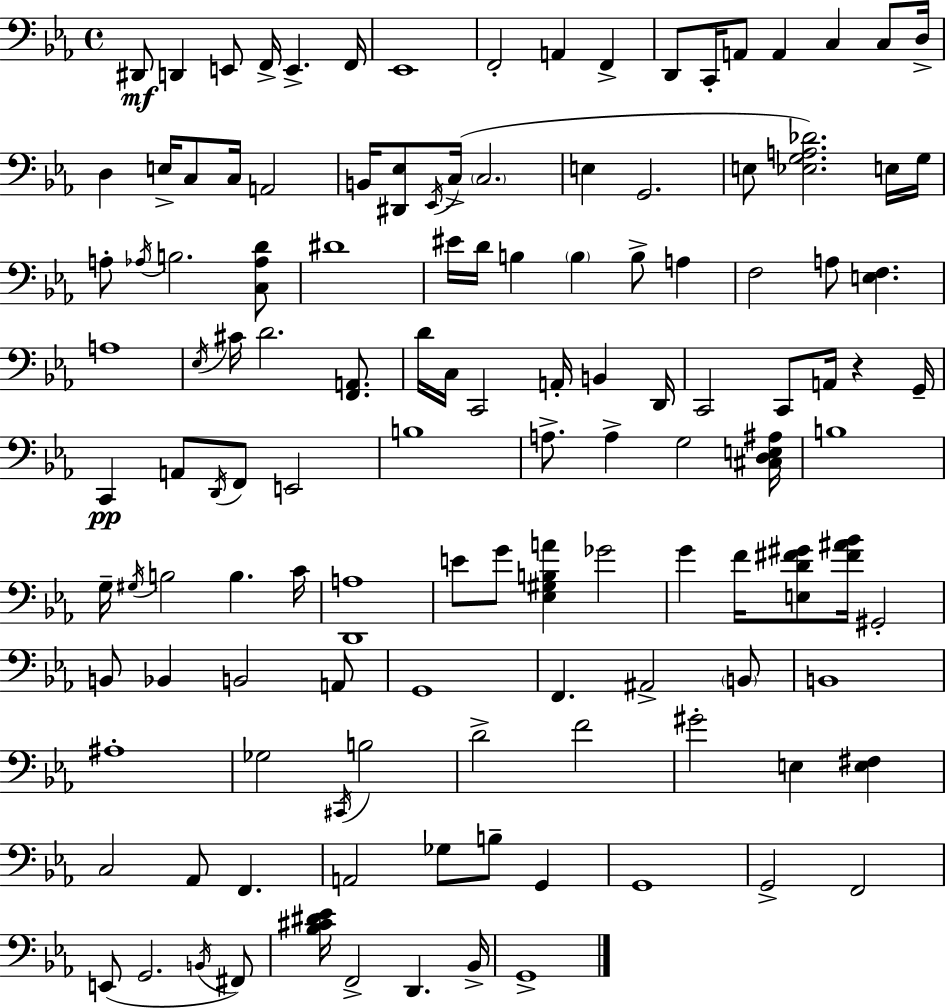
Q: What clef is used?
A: bass